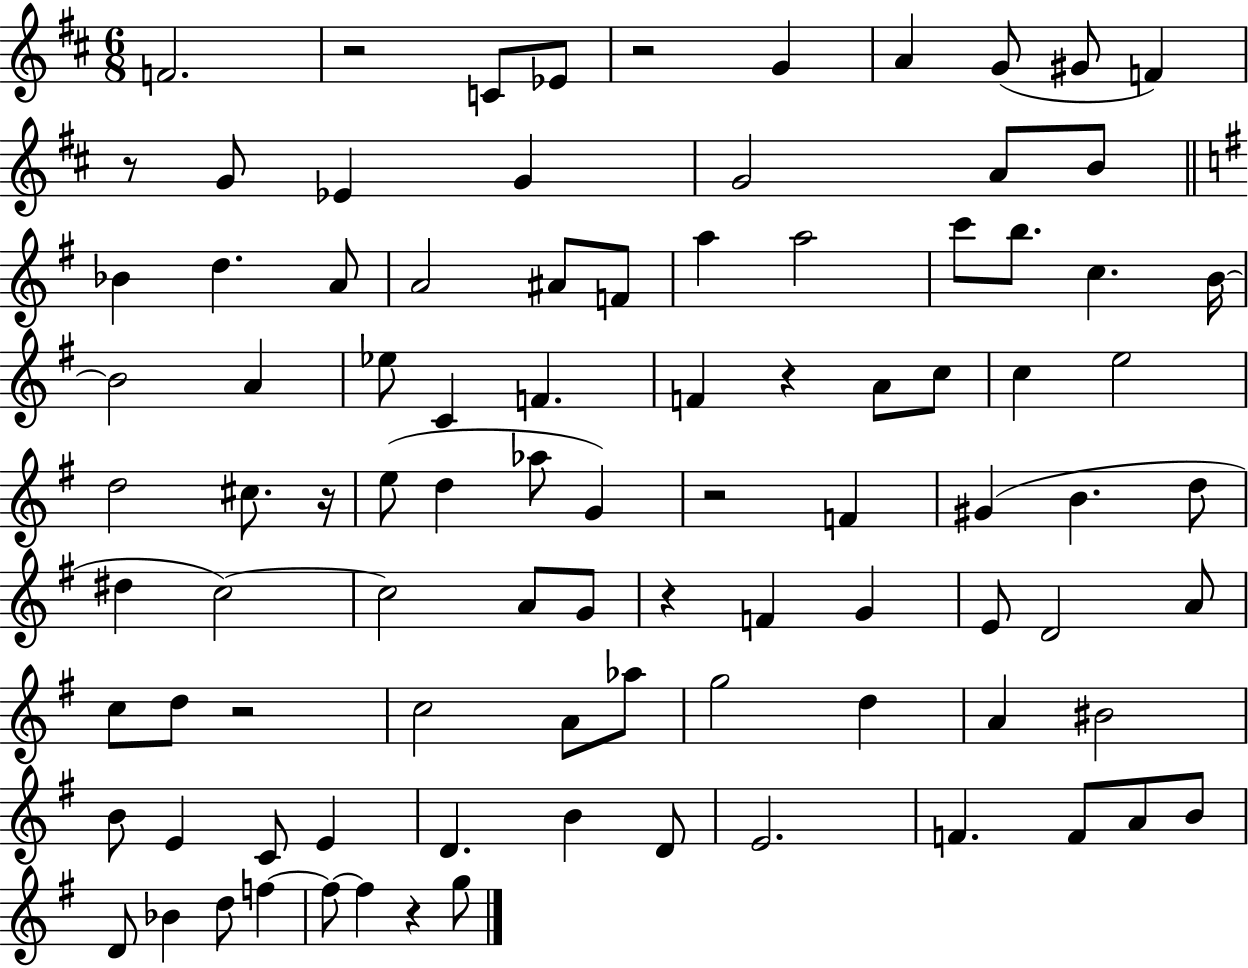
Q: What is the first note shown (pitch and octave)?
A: F4